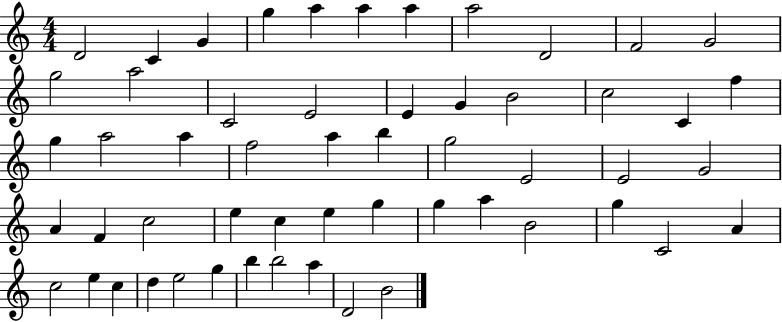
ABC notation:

X:1
T:
M:4/4
L:1/8
K:C
D4 C2 G2 | g2 a2 a2 a2 | a4 D4 | F4 G4 |
g4 a4 | C4 E4 | E2 G2 B4 | c4 C2 f2 |
g2 a4 a2 | f4 a2 b2 | g4 E4 | E4 G4 |
A2 F2 c4 | e2 c2 e2 g2 | g2 a2 B4 | g2 C4 A2 |
c4 e2 c2 | d2 e4 g2 | b2 b4 a2 | D4 B4 |]